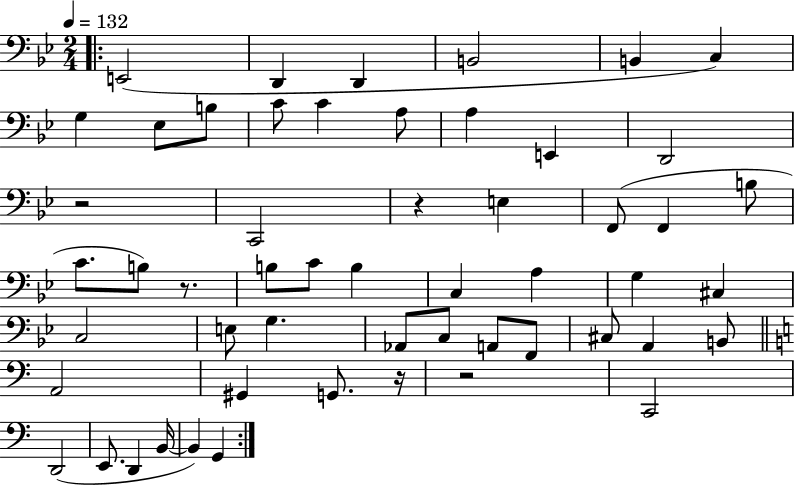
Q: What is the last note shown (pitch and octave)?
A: G2